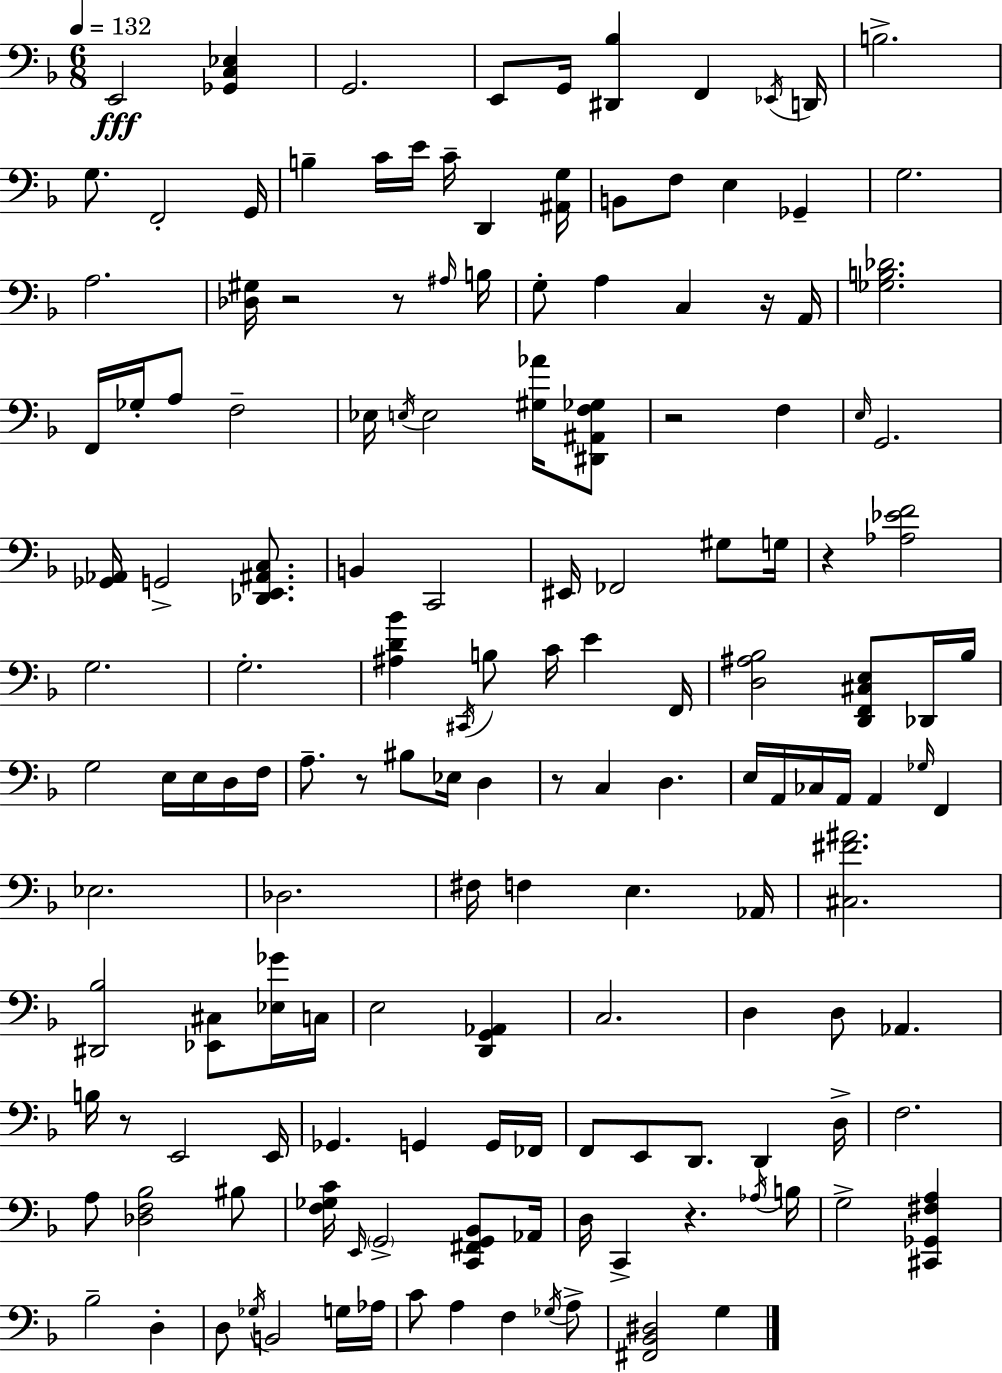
{
  \clef bass
  \numericTimeSignature
  \time 6/8
  \key f \major
  \tempo 4 = 132
  e,2\fff <ges, c ees>4 | g,2. | e,8 g,16 <dis, bes>4 f,4 \acciaccatura { ees,16 } d,16 | b2.-> | \break g8. f,2-. g,16 | b4-- c'16 e'16 c'16-- d,4 <ais, g>16 | b,8 f8 e4 ges,4-- | g2. | \break a2. | <des gis>16 r2 r8 \grace { ais16 } b16 | g8-. a4 c4 r16 a,16 | <ges b des'>2. | \break f,16 ges16-. a8 f2-- | ees16 \acciaccatura { e16 } e2 <gis aes'>16 <dis, ais, f ges>8 | r2 f4 | \grace { e16 } g,2. | \break <ges, aes,>16 g,2-> <des, e, ais, c>8. | b,4 c,2 | eis,16 fes,2 gis8 g16 | r4 <aes ees' f'>2 | \break g2. | g2.-. | <ais d' bes'>4 \acciaccatura { cis,16 } b8 c'16 e'4 f,16 | <d ais bes>2 <d, f, cis e>8 des,16 bes16 | \break g2 e16 e16 d16 f16 | a8.-- r8 bis8 ees16 d4 | r8 c4 d4. | e16 a,16 ces16 a,16 a,4 \grace { ges16 } f,4 | \break ees2. | des2. | fis16 f4 e4. aes,16 | <cis fis' ais'>2. | \break <dis, bes>2 <ees, cis>8 <ees ges'>16 c16 | e2 <d, g, aes,>4 | c2. | d4 d8 aes,4. | \break b16 r8 e,2 e,16 | ges,4. g,4 g,16 fes,16 | f,8 e,8 d,8. d,4 d16-> | f2. | \break a8 <des f bes>2 bis8 | <f ges c'>16 \grace { e,16 } \parenthesize g,2-> <c, fis, g, bes,>8 aes,16 | d16 c,4-> r4. \acciaccatura { aes16 } b16 | g2-> <cis, ges, fis a>4 | \break bes2-- d4-. | d8 \acciaccatura { ges16 } b,2 g16 aes16 | c'8 a4 f4 \acciaccatura { ges16 } a8-> | <fis, bes, dis>2 g4 | \break \bar "|."
}